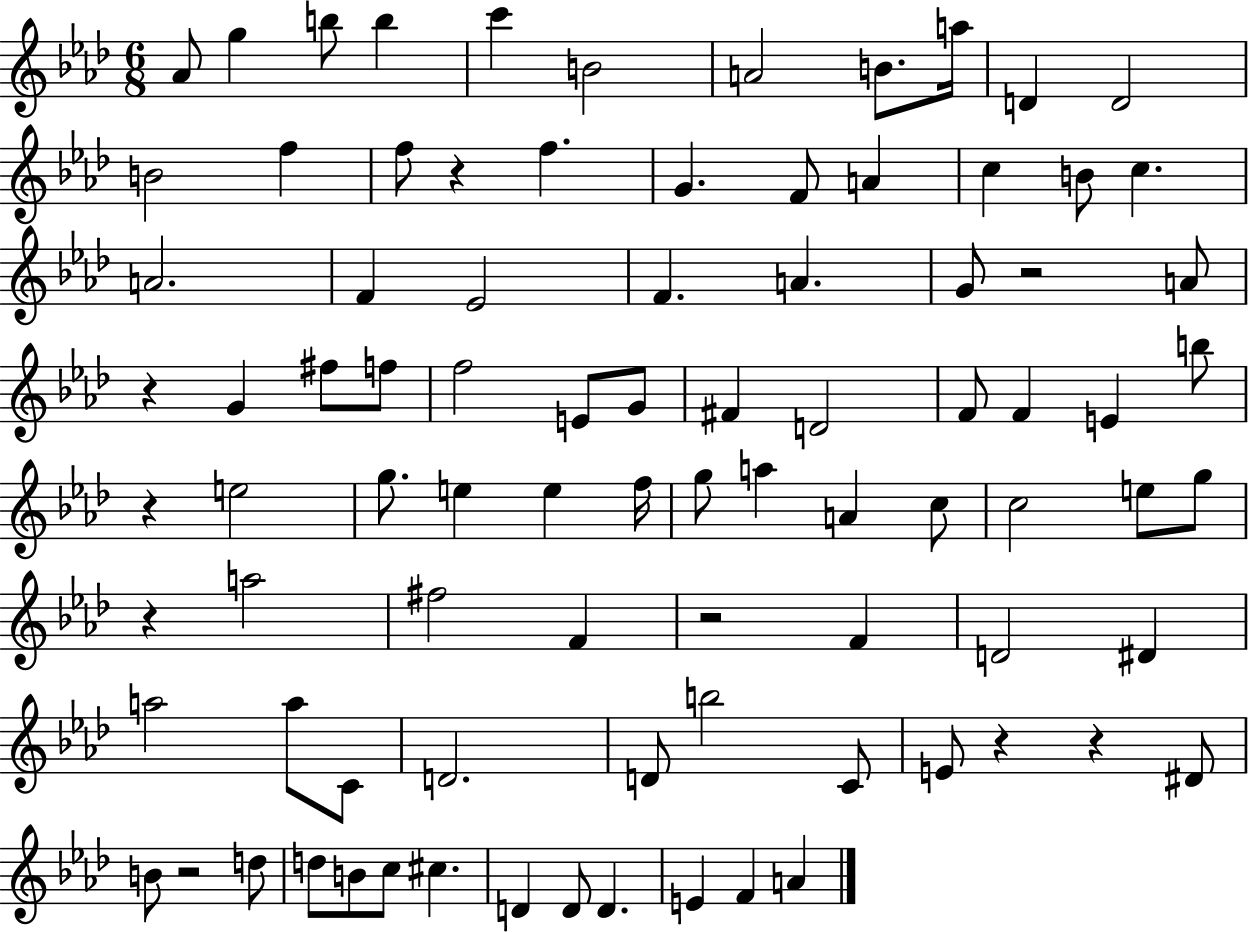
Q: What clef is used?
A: treble